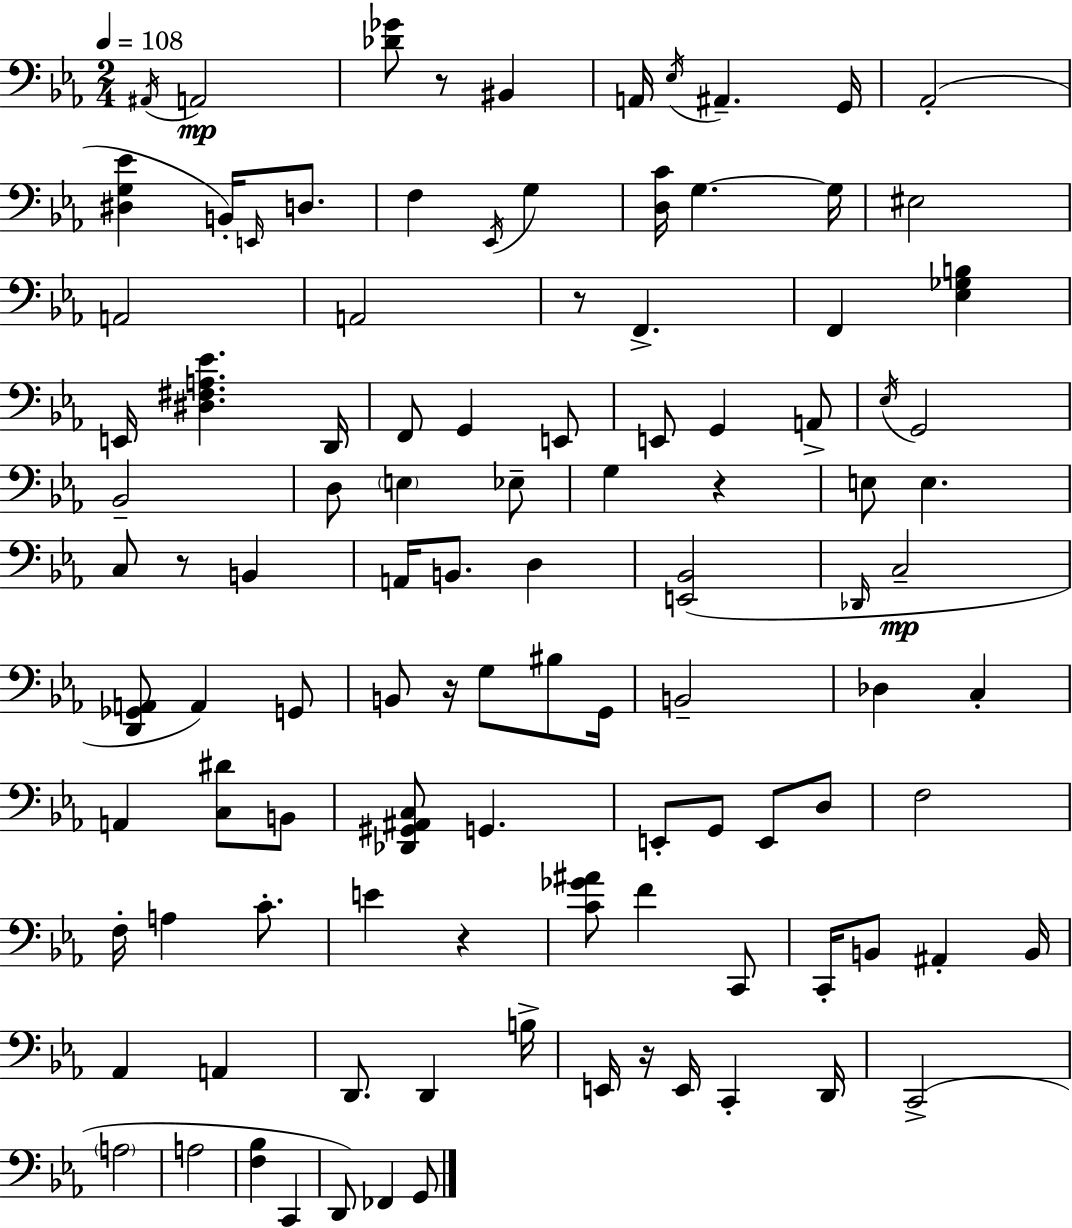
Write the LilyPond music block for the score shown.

{
  \clef bass
  \numericTimeSignature
  \time 2/4
  \key c \minor
  \tempo 4 = 108
  \acciaccatura { ais,16 }\mp a,2 | <des' ges'>8 r8 bis,4 | a,16 \acciaccatura { ees16 } ais,4.-- g,16 | aes,2-.( | \break <dis g ees'>4 b,16-.) \grace { e,16 } d8. | f4 \acciaccatura { ees,16 } g4 | <d c'>16 g4.~ g16 | eis2 | \break a,2 | a,2 | r8 f,4.-> | f,4 <ees ges b>4 | \break e,16 <dis fis a ees'>4. d,16 | f,8 g,4 e,8 | e,8 g,4 a,8-> | \acciaccatura { ees16 } g,2 | \break bes,2-- | d8 \parenthesize e4 ees8-- | g4 r4 | e8 e4. | \break c8 r8 b,4 | a,16 b,8. d4 | <e, bes,>2( | \grace { des,16 }\mp c2-- | \break <d, ges, a,>8 a,4) g,8 | b,8 r16 g8 bis8 g,16 | b,2-- | des4 c4-. | \break a,4 <c dis'>8 b,8 | <des, gis, ais, c>8 g,4. | e,8-. g,8 e,8 d8 | f2 | \break f16-. a4 c'8.-. | e'4 r4 | <c' ges' ais'>8 f'4 c,8 | c,16-. b,8 ais,4-. b,16 | \break aes,4 a,4 | d,8. d,4 b16-> | e,16 r16 e,16 c,4-. d,16 | c,2->( | \break \parenthesize a2 | a2 | <f bes>4 c,4 | d,8) fes,4 g,8 | \break \bar "|."
}